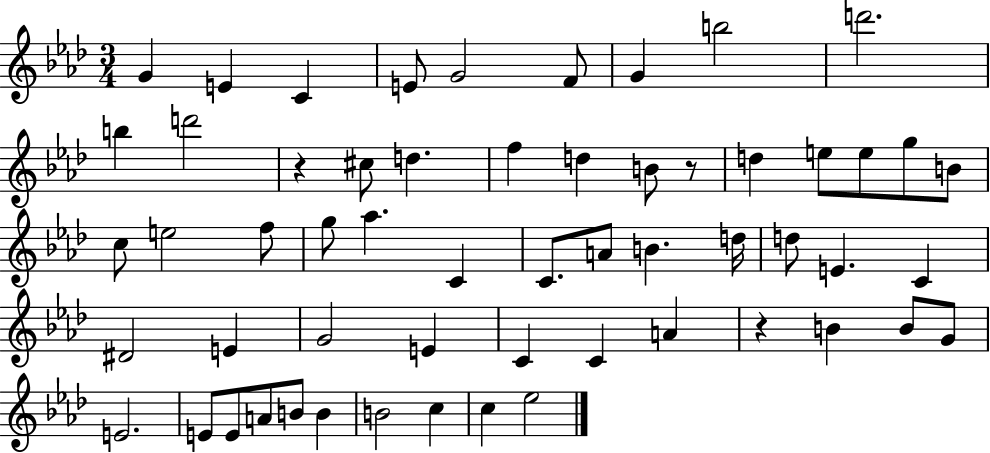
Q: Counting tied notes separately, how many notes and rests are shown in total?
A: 57